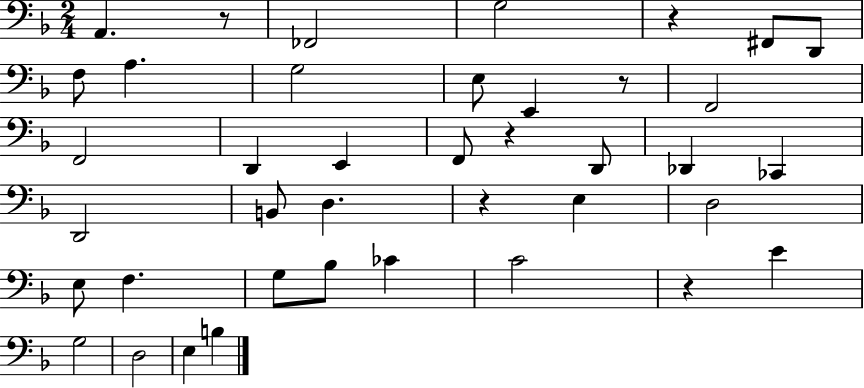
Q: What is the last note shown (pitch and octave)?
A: B3